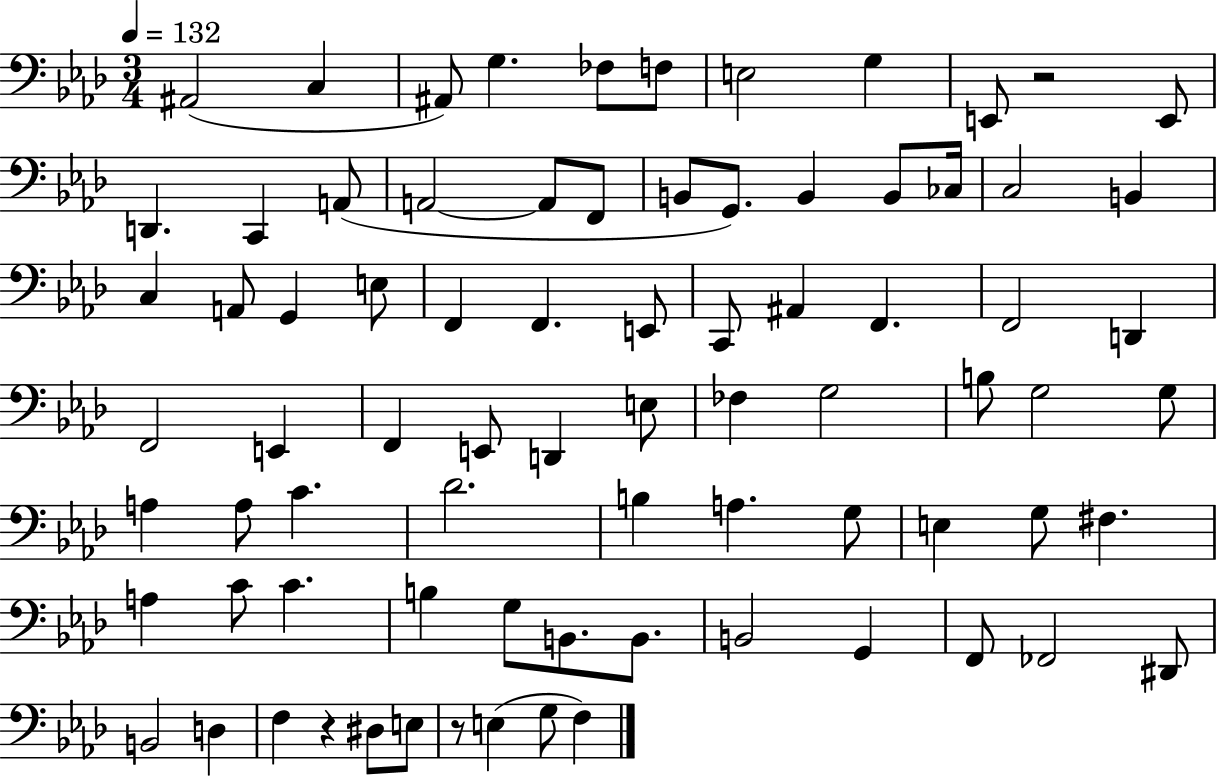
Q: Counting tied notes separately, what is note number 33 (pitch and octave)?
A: F2